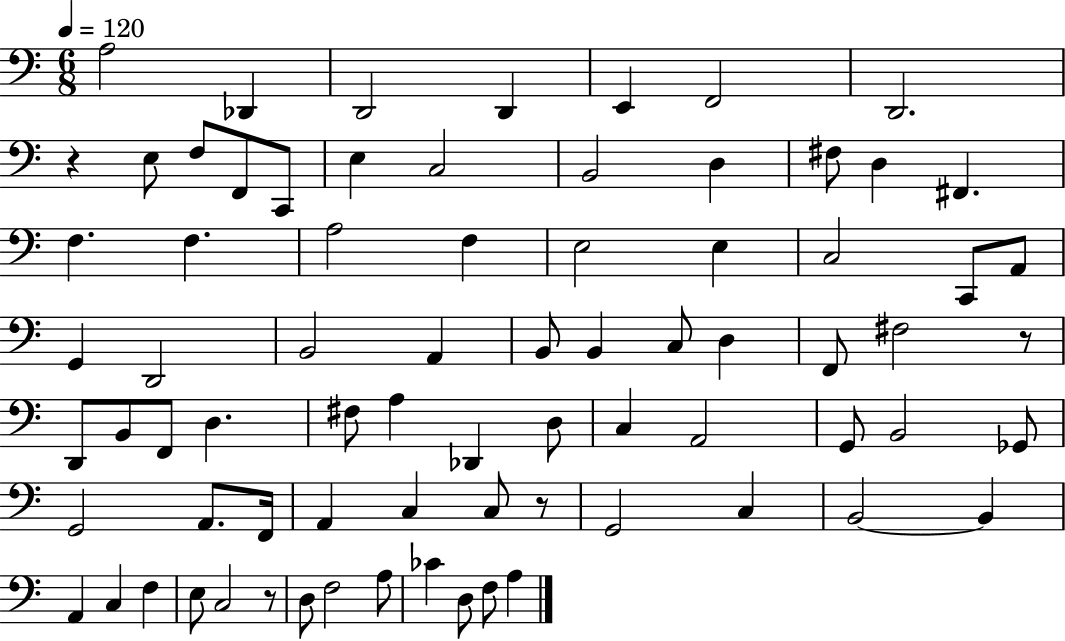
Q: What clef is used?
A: bass